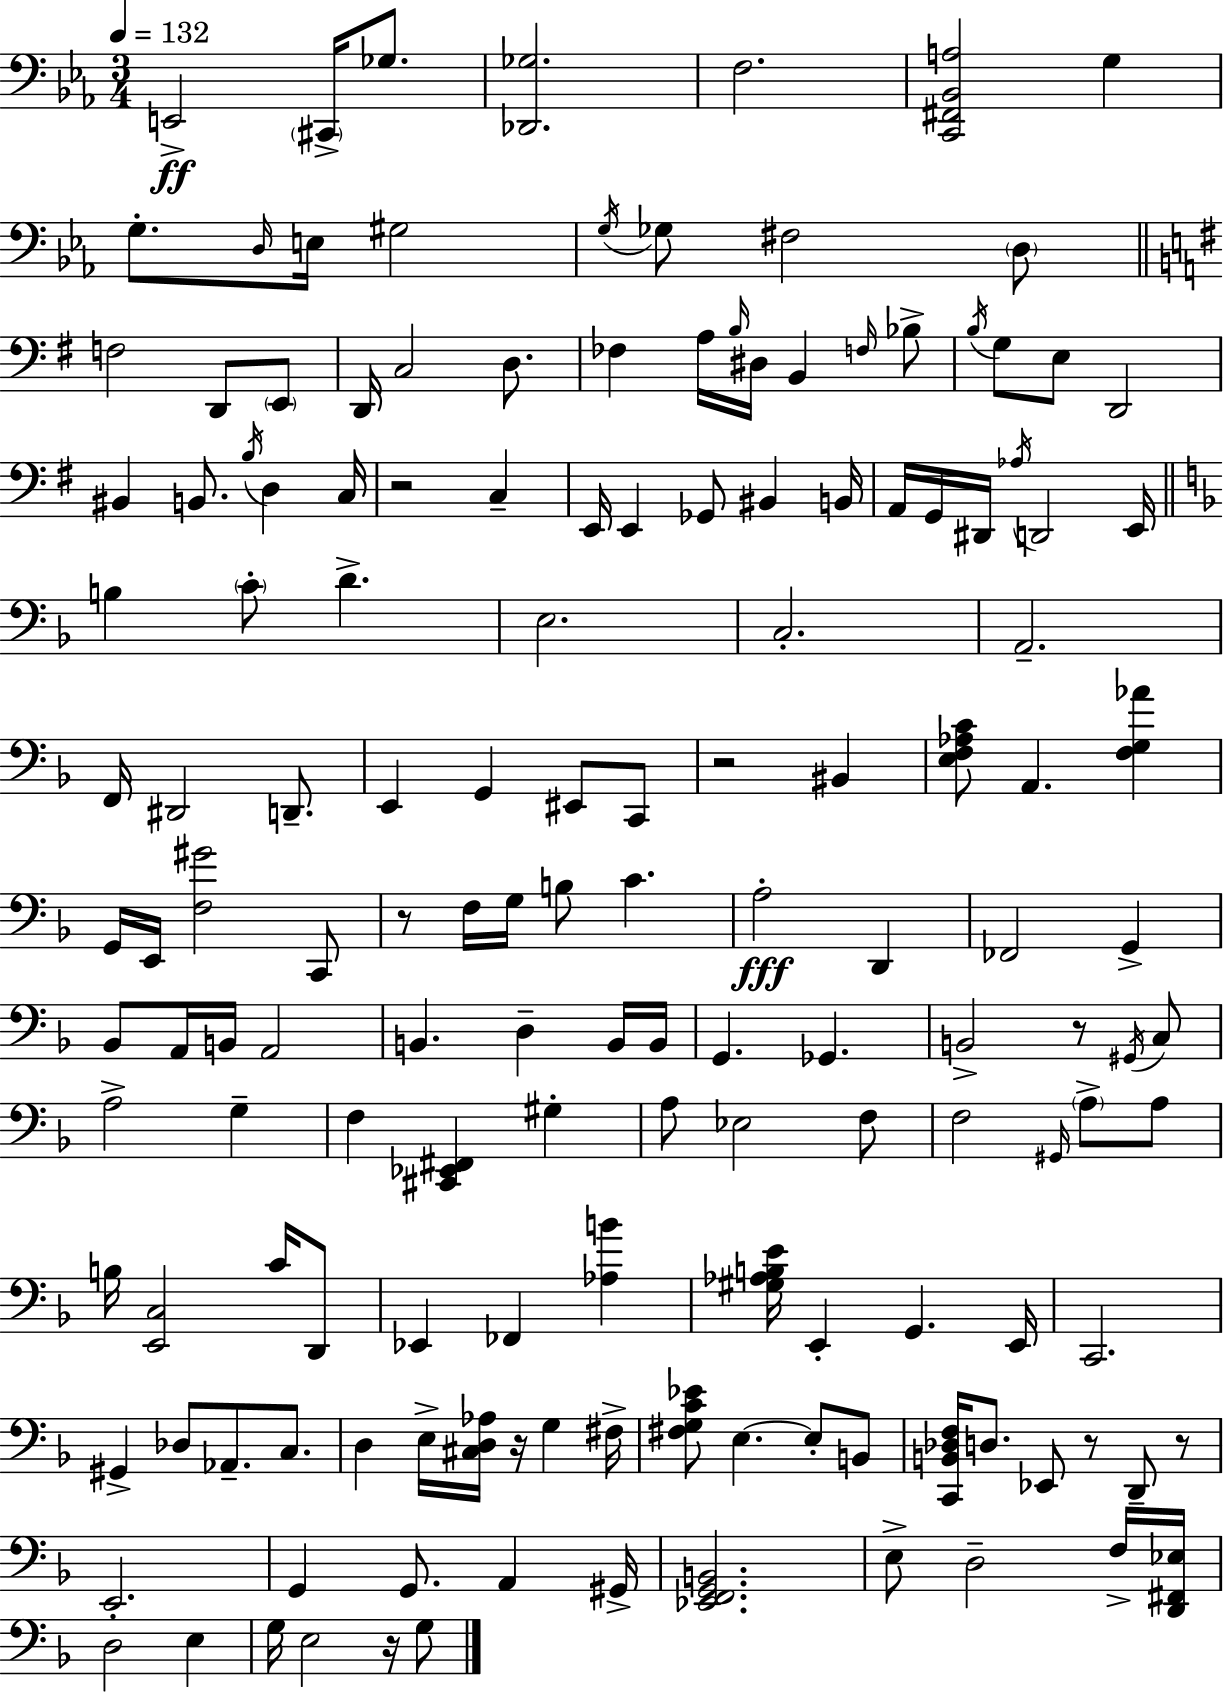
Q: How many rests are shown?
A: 8